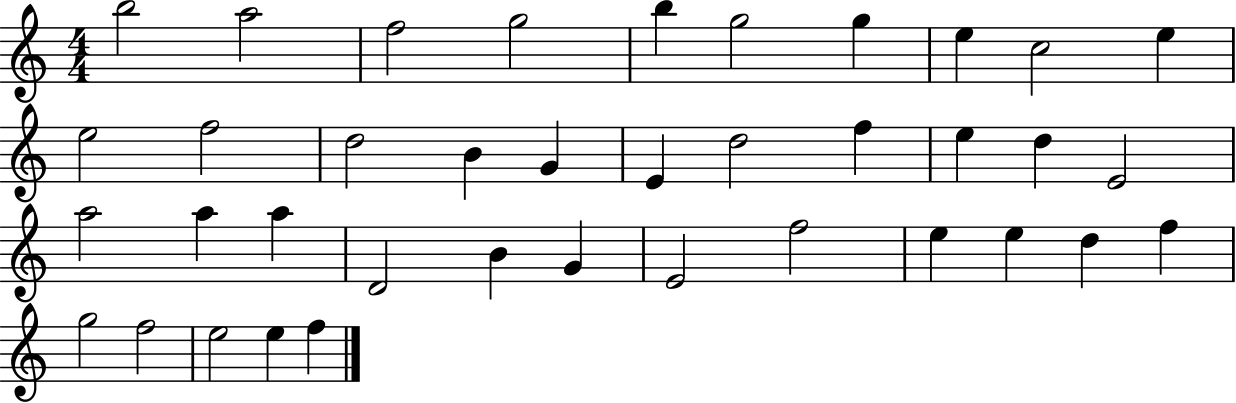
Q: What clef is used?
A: treble